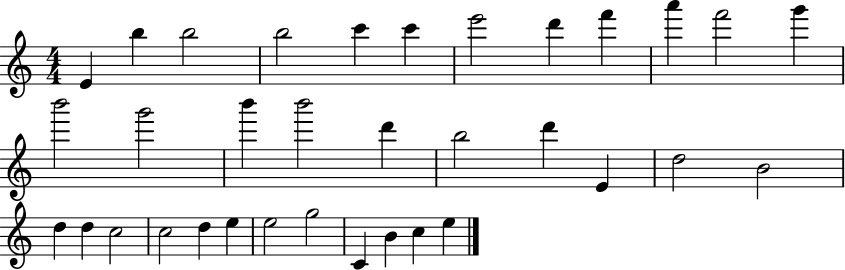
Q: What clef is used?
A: treble